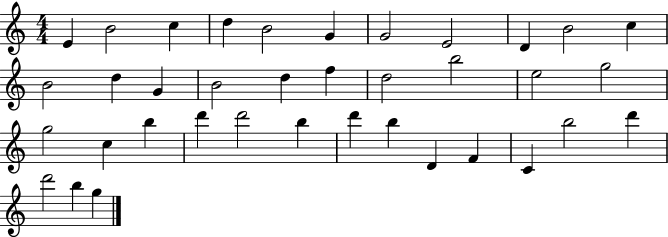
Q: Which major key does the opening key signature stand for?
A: C major